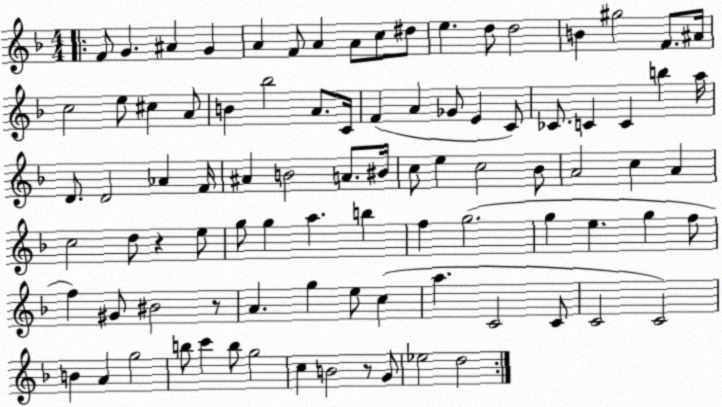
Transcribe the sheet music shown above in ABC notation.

X:1
T:
M:4/4
L:1/8
K:F
|: F G3 ^A2 G2 | A2 F A2 A c ^d | e3 d d4 | =B2 ^g4 F3/2 ^A/2 |
c4 e ^c2 A | =B2 _b4 A3/2 C/2 | (F2 A2 _G E2 C) | _C3/2 =C2 =C2 =b2 a/2 |
D3/2 D4 _A2 F/2 | ^A2 =B4 =A3/2 ^B/2 | c e2 c4 B | A4 c2 A2 |
c4 d z2 e | g g2 a3 =b2 | f2 (g6 | g2 e3 g2 f |
f2) ^G ^B4 z | A3 g2 e (c2 | a3 C4 C | C4 C4) |
=B2 A2 g4 | =b c'2 =b g4 | c2 =B4 z G | _e4 d4 :|